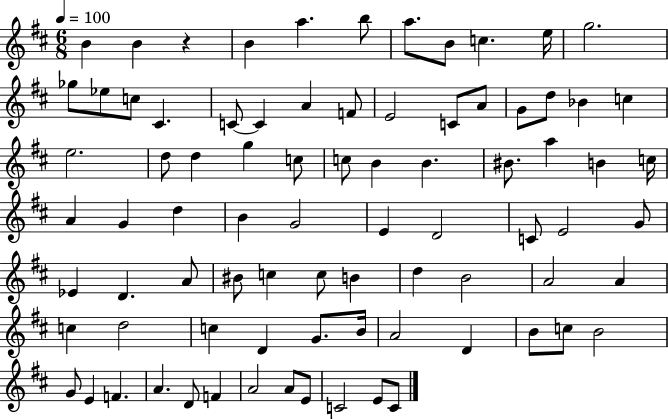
X:1
T:
M:6/8
L:1/8
Q:1/4=100
K:D
B2 B2 z2 | B2 a3 b | a3/2 B =c3 e/2 | g6 |
_g _e =c ^C3 | =C- =C2 A2 =F | E4 =C A | G d _B2 =c2 |
e6 | d d2 g2 =c | =c B2 B3 | ^B3/2 a2 =B2 =c/2 |
A2 G2 d2 | B2 G4 | E2 D4 | =C E4 G |
_E2 D3 A | ^B =c2 =c =B2 | d2 B4 | A4 A2 |
=c2 d4 | =c2 D2 G3/2 B/2 | A4 D2 | B =c B4 |
G E2 =F3 | A3 D =F2 | A4 A E | =C4 E =C |]